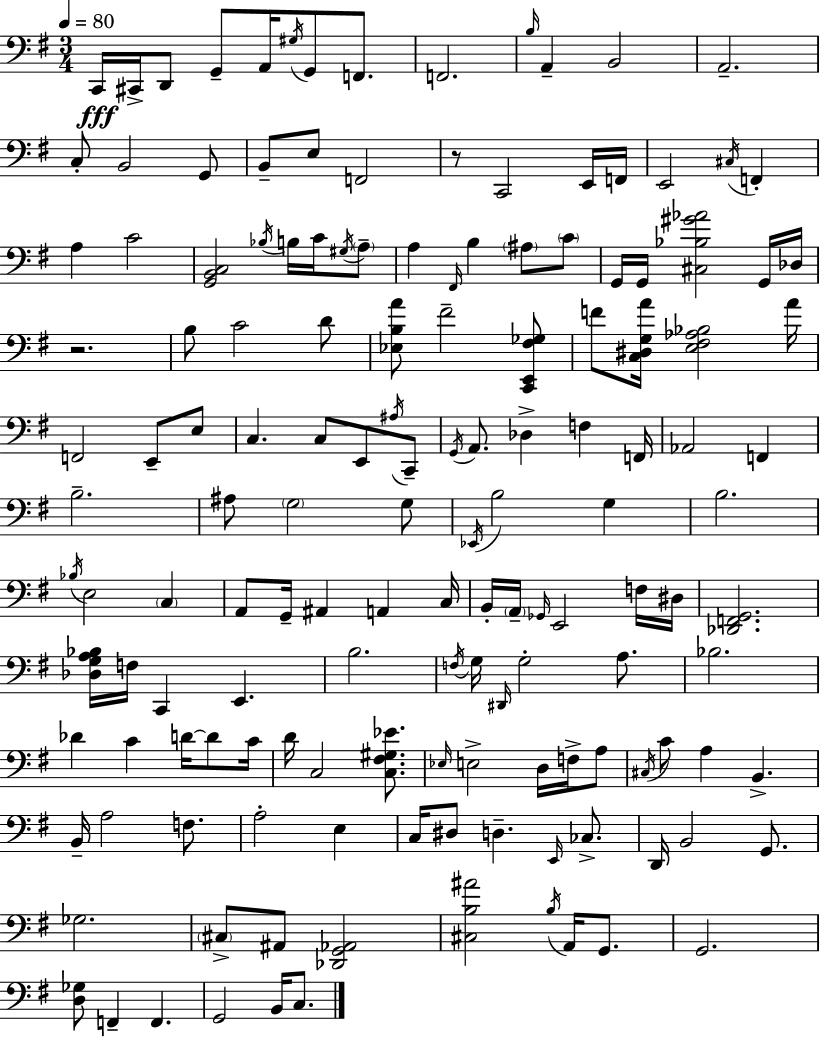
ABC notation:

X:1
T:
M:3/4
L:1/8
Q:1/4=80
K:G clef=bass
!fff!C,,/2 !accent!^C,,/2 D,, !tenuto!G,, A,,/2 {/^G,/2} =G,, =F,,3/2 | =F,,6 | {B,/2} !tenuto!A,,2 B,,4 | !tenuto!A,,6 |
.C, B,,4 G,, | !tenuto!B,, E, =F,,4 | z C,,4 E,,/2 =F,,/2 | E,,4 {/^C,/2} .=F,,2 |
A,2 C4 | [G,,B,,C,]4 {/_B,/2} =B,/2 C/2 {/^G,/2} !tenuto!A, | A,2 {F,,/2} B,2 ^A, C | G,,/2 G,,/2 [^C,_B,^G_A]4 =G,,/2 _D,/2 |
z6 | B, C4 D | [_E,B,A] !tenuto!F4 [C,,=E,,F,_G,] | =F [C,^D,G,A]/2 [E,^F,_A,_B,]4 =A/2 |
=F,,4 !tenuto!E,, E, | C,3 C, E,, {/^A,/2} !tenuto!C,, | {/G,,/2} A,,3/2 !accent!_D,2 =F,2 =F,,/2 | _A,,4 =F,,2 |
!tenuto!B,6 | ^A, G,4 G, | {/_E,,/2} B,4 G,2 | B,6 |
{/_B,/2} E,4 C,2 | A,, !tenuto!G,,/2 ^A,,2 =A,,2 C,/2 | .B,,/2 !tenuto!A,,/2 {_G,,/2} E,,4 =F,/2 ^D,/2 | [_D,,=F,,G,,]6 |
[_D,G,A,_B,]/2 =F,/2 C,,2 E,,3 | B,6 | {/=F,/2} G,/2 {^D,,/2} .G,4 A,3/2 | _B,6 |
_D2 C2 =D/2- =D C/2 | D/2 C,4 [C,F,^G,_E]3/2 | {_E,/2} !accent!=E,4 D,/2 !accent!=F,/2 A, | {/^C,/2} =C A,2 !accent!B,,3 |
!tenuto!B,,/2 A,4 =F,3/2 | .A,4 E,2 | C,/2 ^D, !tenuto!=D,3 {E,,/2} !accent!_C,3/2 | D,,/2 B,,4 G,,3/2 |
_G,6 | !accent!^C, ^A,, [_D,,G,,_A,,]4 | [^C,B,^A]4 {/B,/2} =A,,/2 G,,3/2 | G,,6 |
[D,_G,] !tenuto!=F,,2 =F,,3 | G,,4 B,,/2 C,3/2 |]